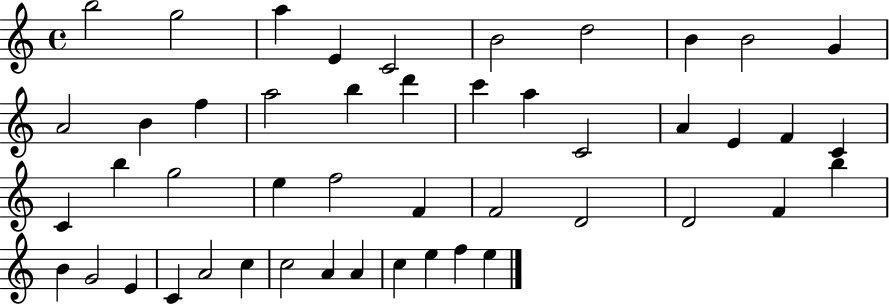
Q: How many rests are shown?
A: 0